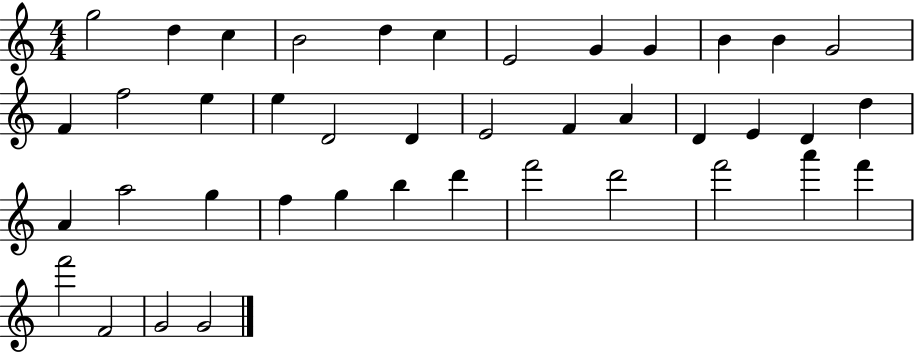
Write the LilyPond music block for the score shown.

{
  \clef treble
  \numericTimeSignature
  \time 4/4
  \key c \major
  g''2 d''4 c''4 | b'2 d''4 c''4 | e'2 g'4 g'4 | b'4 b'4 g'2 | \break f'4 f''2 e''4 | e''4 d'2 d'4 | e'2 f'4 a'4 | d'4 e'4 d'4 d''4 | \break a'4 a''2 g''4 | f''4 g''4 b''4 d'''4 | f'''2 d'''2 | f'''2 a'''4 f'''4 | \break f'''2 f'2 | g'2 g'2 | \bar "|."
}